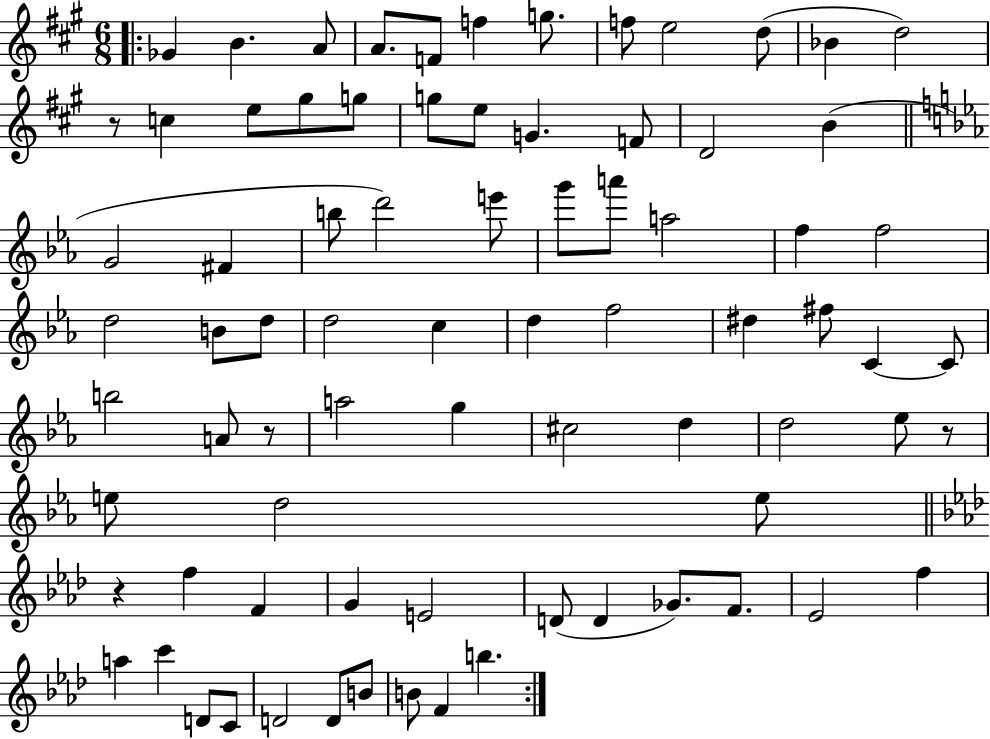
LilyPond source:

{
  \clef treble
  \numericTimeSignature
  \time 6/8
  \key a \major
  \repeat volta 2 { \bar ".|:" ges'4 b'4. a'8 | a'8. f'8 f''4 g''8. | f''8 e''2 d''8( | bes'4 d''2) | \break r8 c''4 e''8 gis''8 g''8 | g''8 e''8 g'4. f'8 | d'2 b'4( | \bar "||" \break \key ees \major g'2 fis'4 | b''8 d'''2) e'''8 | g'''8 a'''8 a''2 | f''4 f''2 | \break d''2 b'8 d''8 | d''2 c''4 | d''4 f''2 | dis''4 fis''8 c'4~ c'8 | \break b''2 a'8 r8 | a''2 g''4 | cis''2 d''4 | d''2 ees''8 r8 | \break e''8 d''2 e''8 | \bar "||" \break \key aes \major r4 f''4 f'4 | g'4 e'2 | d'8( d'4 ges'8.) f'8. | ees'2 f''4 | \break a''4 c'''4 d'8 c'8 | d'2 d'8 b'8 | b'8 f'4 b''4. | }
}